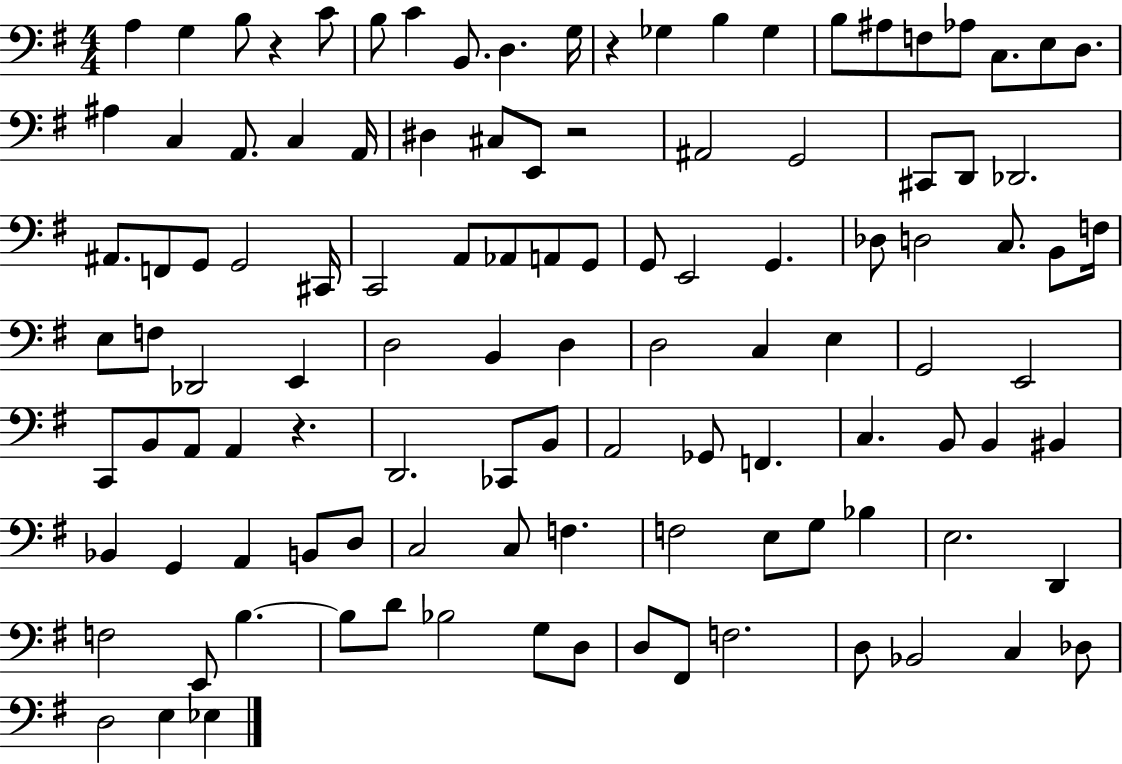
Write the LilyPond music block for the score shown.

{
  \clef bass
  \numericTimeSignature
  \time 4/4
  \key g \major
  a4 g4 b8 r4 c'8 | b8 c'4 b,8. d4. g16 | r4 ges4 b4 ges4 | b8 ais8 f8 aes8 c8. e8 d8. | \break ais4 c4 a,8. c4 a,16 | dis4 cis8 e,8 r2 | ais,2 g,2 | cis,8 d,8 des,2. | \break ais,8. f,8 g,8 g,2 cis,16 | c,2 a,8 aes,8 a,8 g,8 | g,8 e,2 g,4. | des8 d2 c8. b,8 f16 | \break e8 f8 des,2 e,4 | d2 b,4 d4 | d2 c4 e4 | g,2 e,2 | \break c,8 b,8 a,8 a,4 r4. | d,2. ces,8 b,8 | a,2 ges,8 f,4. | c4. b,8 b,4 bis,4 | \break bes,4 g,4 a,4 b,8 d8 | c2 c8 f4. | f2 e8 g8 bes4 | e2. d,4 | \break f2 e,8 b4.~ | b8 d'8 bes2 g8 d8 | d8 fis,8 f2. | d8 bes,2 c4 des8 | \break d2 e4 ees4 | \bar "|."
}